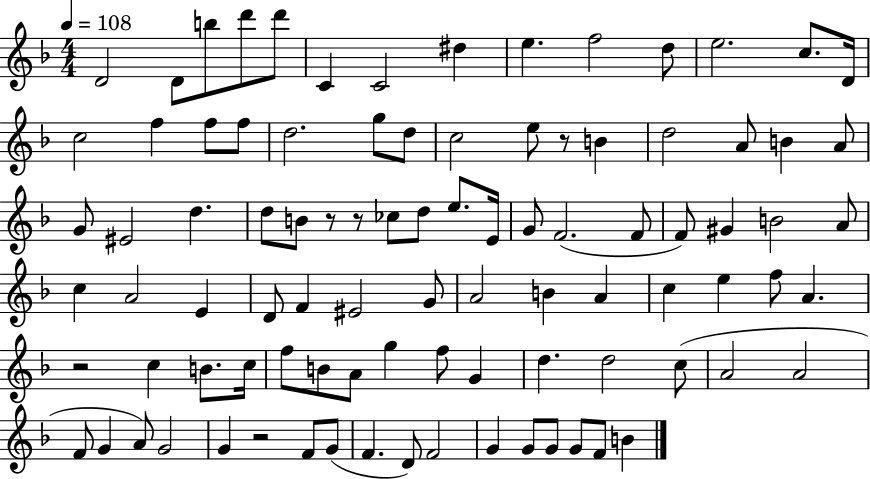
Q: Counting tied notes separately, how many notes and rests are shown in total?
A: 93